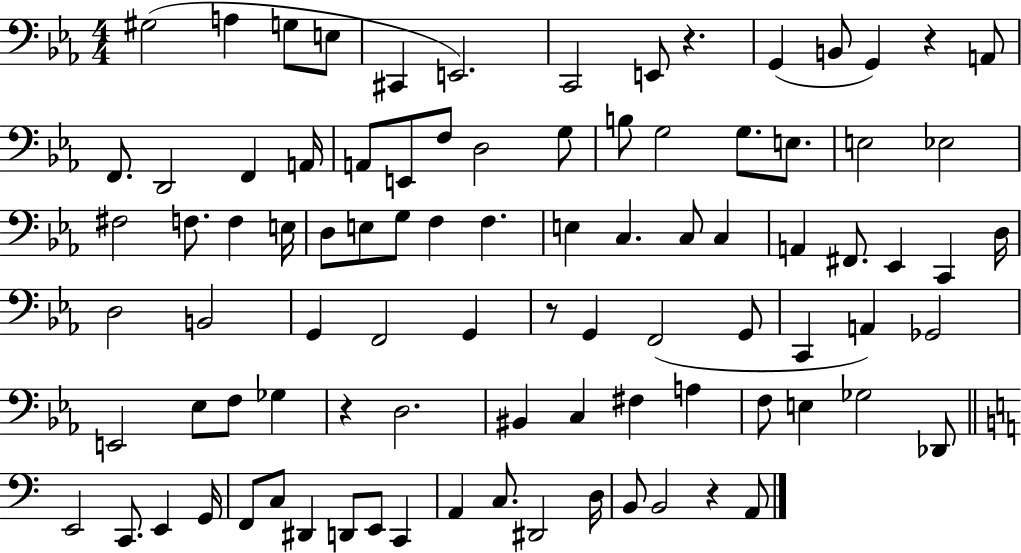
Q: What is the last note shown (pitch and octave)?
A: A2